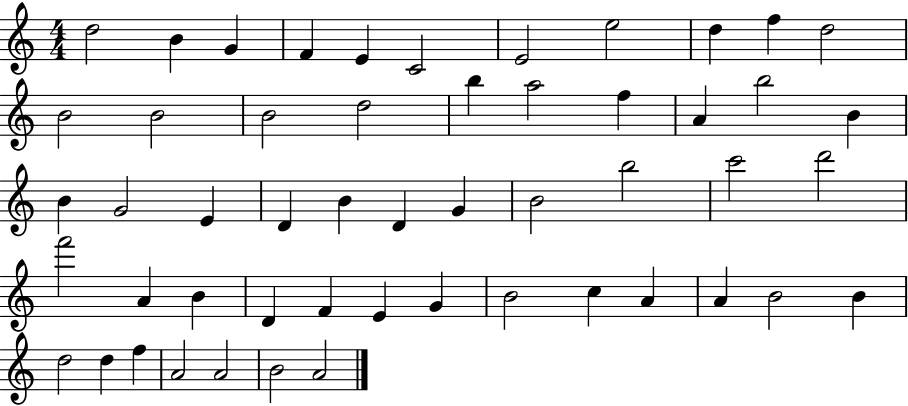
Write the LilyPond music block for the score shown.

{
  \clef treble
  \numericTimeSignature
  \time 4/4
  \key c \major
  d''2 b'4 g'4 | f'4 e'4 c'2 | e'2 e''2 | d''4 f''4 d''2 | \break b'2 b'2 | b'2 d''2 | b''4 a''2 f''4 | a'4 b''2 b'4 | \break b'4 g'2 e'4 | d'4 b'4 d'4 g'4 | b'2 b''2 | c'''2 d'''2 | \break f'''2 a'4 b'4 | d'4 f'4 e'4 g'4 | b'2 c''4 a'4 | a'4 b'2 b'4 | \break d''2 d''4 f''4 | a'2 a'2 | b'2 a'2 | \bar "|."
}